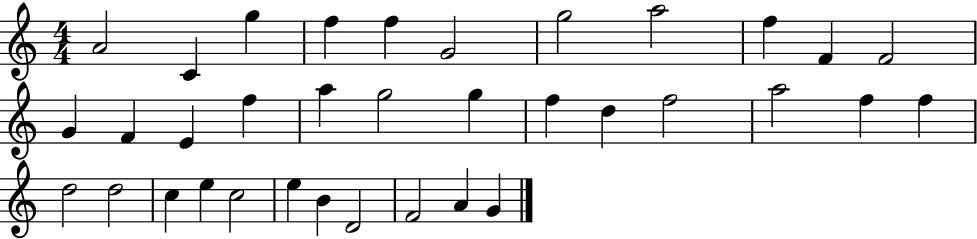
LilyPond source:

{
  \clef treble
  \numericTimeSignature
  \time 4/4
  \key c \major
  a'2 c'4 g''4 | f''4 f''4 g'2 | g''2 a''2 | f''4 f'4 f'2 | \break g'4 f'4 e'4 f''4 | a''4 g''2 g''4 | f''4 d''4 f''2 | a''2 f''4 f''4 | \break d''2 d''2 | c''4 e''4 c''2 | e''4 b'4 d'2 | f'2 a'4 g'4 | \break \bar "|."
}